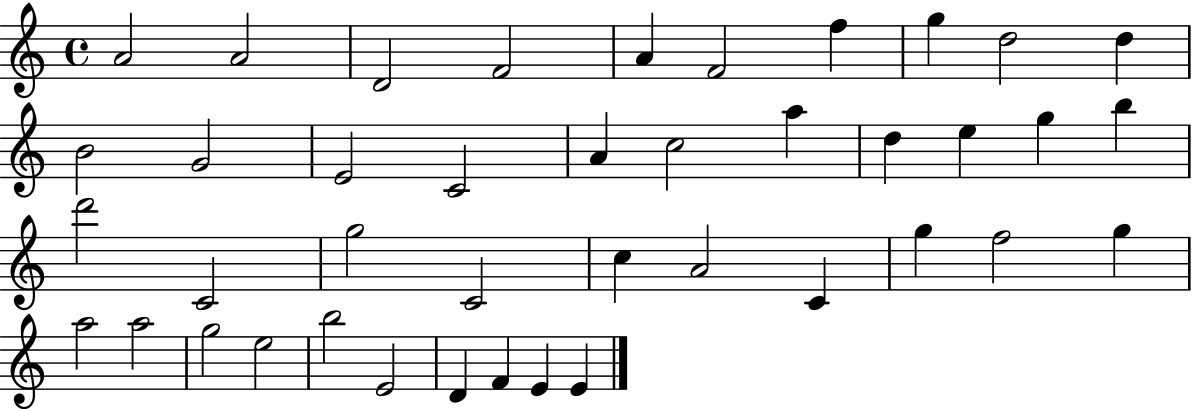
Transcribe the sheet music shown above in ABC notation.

X:1
T:
M:C
L:1/8
K:C
A4 A4 | D4 F4 | A2 F4 f2 | g2 d4 d2 |
B4 G4 | E4 C4 | A2 c4 a2 | d2 e2 g2 b2 |
d'4 C4 | g4 C4 | c2 A4 C2 | g2 f4 g2 |
a4 a4 | g4 e4 | b4 E4 | D2 F2 E2 E2 |]